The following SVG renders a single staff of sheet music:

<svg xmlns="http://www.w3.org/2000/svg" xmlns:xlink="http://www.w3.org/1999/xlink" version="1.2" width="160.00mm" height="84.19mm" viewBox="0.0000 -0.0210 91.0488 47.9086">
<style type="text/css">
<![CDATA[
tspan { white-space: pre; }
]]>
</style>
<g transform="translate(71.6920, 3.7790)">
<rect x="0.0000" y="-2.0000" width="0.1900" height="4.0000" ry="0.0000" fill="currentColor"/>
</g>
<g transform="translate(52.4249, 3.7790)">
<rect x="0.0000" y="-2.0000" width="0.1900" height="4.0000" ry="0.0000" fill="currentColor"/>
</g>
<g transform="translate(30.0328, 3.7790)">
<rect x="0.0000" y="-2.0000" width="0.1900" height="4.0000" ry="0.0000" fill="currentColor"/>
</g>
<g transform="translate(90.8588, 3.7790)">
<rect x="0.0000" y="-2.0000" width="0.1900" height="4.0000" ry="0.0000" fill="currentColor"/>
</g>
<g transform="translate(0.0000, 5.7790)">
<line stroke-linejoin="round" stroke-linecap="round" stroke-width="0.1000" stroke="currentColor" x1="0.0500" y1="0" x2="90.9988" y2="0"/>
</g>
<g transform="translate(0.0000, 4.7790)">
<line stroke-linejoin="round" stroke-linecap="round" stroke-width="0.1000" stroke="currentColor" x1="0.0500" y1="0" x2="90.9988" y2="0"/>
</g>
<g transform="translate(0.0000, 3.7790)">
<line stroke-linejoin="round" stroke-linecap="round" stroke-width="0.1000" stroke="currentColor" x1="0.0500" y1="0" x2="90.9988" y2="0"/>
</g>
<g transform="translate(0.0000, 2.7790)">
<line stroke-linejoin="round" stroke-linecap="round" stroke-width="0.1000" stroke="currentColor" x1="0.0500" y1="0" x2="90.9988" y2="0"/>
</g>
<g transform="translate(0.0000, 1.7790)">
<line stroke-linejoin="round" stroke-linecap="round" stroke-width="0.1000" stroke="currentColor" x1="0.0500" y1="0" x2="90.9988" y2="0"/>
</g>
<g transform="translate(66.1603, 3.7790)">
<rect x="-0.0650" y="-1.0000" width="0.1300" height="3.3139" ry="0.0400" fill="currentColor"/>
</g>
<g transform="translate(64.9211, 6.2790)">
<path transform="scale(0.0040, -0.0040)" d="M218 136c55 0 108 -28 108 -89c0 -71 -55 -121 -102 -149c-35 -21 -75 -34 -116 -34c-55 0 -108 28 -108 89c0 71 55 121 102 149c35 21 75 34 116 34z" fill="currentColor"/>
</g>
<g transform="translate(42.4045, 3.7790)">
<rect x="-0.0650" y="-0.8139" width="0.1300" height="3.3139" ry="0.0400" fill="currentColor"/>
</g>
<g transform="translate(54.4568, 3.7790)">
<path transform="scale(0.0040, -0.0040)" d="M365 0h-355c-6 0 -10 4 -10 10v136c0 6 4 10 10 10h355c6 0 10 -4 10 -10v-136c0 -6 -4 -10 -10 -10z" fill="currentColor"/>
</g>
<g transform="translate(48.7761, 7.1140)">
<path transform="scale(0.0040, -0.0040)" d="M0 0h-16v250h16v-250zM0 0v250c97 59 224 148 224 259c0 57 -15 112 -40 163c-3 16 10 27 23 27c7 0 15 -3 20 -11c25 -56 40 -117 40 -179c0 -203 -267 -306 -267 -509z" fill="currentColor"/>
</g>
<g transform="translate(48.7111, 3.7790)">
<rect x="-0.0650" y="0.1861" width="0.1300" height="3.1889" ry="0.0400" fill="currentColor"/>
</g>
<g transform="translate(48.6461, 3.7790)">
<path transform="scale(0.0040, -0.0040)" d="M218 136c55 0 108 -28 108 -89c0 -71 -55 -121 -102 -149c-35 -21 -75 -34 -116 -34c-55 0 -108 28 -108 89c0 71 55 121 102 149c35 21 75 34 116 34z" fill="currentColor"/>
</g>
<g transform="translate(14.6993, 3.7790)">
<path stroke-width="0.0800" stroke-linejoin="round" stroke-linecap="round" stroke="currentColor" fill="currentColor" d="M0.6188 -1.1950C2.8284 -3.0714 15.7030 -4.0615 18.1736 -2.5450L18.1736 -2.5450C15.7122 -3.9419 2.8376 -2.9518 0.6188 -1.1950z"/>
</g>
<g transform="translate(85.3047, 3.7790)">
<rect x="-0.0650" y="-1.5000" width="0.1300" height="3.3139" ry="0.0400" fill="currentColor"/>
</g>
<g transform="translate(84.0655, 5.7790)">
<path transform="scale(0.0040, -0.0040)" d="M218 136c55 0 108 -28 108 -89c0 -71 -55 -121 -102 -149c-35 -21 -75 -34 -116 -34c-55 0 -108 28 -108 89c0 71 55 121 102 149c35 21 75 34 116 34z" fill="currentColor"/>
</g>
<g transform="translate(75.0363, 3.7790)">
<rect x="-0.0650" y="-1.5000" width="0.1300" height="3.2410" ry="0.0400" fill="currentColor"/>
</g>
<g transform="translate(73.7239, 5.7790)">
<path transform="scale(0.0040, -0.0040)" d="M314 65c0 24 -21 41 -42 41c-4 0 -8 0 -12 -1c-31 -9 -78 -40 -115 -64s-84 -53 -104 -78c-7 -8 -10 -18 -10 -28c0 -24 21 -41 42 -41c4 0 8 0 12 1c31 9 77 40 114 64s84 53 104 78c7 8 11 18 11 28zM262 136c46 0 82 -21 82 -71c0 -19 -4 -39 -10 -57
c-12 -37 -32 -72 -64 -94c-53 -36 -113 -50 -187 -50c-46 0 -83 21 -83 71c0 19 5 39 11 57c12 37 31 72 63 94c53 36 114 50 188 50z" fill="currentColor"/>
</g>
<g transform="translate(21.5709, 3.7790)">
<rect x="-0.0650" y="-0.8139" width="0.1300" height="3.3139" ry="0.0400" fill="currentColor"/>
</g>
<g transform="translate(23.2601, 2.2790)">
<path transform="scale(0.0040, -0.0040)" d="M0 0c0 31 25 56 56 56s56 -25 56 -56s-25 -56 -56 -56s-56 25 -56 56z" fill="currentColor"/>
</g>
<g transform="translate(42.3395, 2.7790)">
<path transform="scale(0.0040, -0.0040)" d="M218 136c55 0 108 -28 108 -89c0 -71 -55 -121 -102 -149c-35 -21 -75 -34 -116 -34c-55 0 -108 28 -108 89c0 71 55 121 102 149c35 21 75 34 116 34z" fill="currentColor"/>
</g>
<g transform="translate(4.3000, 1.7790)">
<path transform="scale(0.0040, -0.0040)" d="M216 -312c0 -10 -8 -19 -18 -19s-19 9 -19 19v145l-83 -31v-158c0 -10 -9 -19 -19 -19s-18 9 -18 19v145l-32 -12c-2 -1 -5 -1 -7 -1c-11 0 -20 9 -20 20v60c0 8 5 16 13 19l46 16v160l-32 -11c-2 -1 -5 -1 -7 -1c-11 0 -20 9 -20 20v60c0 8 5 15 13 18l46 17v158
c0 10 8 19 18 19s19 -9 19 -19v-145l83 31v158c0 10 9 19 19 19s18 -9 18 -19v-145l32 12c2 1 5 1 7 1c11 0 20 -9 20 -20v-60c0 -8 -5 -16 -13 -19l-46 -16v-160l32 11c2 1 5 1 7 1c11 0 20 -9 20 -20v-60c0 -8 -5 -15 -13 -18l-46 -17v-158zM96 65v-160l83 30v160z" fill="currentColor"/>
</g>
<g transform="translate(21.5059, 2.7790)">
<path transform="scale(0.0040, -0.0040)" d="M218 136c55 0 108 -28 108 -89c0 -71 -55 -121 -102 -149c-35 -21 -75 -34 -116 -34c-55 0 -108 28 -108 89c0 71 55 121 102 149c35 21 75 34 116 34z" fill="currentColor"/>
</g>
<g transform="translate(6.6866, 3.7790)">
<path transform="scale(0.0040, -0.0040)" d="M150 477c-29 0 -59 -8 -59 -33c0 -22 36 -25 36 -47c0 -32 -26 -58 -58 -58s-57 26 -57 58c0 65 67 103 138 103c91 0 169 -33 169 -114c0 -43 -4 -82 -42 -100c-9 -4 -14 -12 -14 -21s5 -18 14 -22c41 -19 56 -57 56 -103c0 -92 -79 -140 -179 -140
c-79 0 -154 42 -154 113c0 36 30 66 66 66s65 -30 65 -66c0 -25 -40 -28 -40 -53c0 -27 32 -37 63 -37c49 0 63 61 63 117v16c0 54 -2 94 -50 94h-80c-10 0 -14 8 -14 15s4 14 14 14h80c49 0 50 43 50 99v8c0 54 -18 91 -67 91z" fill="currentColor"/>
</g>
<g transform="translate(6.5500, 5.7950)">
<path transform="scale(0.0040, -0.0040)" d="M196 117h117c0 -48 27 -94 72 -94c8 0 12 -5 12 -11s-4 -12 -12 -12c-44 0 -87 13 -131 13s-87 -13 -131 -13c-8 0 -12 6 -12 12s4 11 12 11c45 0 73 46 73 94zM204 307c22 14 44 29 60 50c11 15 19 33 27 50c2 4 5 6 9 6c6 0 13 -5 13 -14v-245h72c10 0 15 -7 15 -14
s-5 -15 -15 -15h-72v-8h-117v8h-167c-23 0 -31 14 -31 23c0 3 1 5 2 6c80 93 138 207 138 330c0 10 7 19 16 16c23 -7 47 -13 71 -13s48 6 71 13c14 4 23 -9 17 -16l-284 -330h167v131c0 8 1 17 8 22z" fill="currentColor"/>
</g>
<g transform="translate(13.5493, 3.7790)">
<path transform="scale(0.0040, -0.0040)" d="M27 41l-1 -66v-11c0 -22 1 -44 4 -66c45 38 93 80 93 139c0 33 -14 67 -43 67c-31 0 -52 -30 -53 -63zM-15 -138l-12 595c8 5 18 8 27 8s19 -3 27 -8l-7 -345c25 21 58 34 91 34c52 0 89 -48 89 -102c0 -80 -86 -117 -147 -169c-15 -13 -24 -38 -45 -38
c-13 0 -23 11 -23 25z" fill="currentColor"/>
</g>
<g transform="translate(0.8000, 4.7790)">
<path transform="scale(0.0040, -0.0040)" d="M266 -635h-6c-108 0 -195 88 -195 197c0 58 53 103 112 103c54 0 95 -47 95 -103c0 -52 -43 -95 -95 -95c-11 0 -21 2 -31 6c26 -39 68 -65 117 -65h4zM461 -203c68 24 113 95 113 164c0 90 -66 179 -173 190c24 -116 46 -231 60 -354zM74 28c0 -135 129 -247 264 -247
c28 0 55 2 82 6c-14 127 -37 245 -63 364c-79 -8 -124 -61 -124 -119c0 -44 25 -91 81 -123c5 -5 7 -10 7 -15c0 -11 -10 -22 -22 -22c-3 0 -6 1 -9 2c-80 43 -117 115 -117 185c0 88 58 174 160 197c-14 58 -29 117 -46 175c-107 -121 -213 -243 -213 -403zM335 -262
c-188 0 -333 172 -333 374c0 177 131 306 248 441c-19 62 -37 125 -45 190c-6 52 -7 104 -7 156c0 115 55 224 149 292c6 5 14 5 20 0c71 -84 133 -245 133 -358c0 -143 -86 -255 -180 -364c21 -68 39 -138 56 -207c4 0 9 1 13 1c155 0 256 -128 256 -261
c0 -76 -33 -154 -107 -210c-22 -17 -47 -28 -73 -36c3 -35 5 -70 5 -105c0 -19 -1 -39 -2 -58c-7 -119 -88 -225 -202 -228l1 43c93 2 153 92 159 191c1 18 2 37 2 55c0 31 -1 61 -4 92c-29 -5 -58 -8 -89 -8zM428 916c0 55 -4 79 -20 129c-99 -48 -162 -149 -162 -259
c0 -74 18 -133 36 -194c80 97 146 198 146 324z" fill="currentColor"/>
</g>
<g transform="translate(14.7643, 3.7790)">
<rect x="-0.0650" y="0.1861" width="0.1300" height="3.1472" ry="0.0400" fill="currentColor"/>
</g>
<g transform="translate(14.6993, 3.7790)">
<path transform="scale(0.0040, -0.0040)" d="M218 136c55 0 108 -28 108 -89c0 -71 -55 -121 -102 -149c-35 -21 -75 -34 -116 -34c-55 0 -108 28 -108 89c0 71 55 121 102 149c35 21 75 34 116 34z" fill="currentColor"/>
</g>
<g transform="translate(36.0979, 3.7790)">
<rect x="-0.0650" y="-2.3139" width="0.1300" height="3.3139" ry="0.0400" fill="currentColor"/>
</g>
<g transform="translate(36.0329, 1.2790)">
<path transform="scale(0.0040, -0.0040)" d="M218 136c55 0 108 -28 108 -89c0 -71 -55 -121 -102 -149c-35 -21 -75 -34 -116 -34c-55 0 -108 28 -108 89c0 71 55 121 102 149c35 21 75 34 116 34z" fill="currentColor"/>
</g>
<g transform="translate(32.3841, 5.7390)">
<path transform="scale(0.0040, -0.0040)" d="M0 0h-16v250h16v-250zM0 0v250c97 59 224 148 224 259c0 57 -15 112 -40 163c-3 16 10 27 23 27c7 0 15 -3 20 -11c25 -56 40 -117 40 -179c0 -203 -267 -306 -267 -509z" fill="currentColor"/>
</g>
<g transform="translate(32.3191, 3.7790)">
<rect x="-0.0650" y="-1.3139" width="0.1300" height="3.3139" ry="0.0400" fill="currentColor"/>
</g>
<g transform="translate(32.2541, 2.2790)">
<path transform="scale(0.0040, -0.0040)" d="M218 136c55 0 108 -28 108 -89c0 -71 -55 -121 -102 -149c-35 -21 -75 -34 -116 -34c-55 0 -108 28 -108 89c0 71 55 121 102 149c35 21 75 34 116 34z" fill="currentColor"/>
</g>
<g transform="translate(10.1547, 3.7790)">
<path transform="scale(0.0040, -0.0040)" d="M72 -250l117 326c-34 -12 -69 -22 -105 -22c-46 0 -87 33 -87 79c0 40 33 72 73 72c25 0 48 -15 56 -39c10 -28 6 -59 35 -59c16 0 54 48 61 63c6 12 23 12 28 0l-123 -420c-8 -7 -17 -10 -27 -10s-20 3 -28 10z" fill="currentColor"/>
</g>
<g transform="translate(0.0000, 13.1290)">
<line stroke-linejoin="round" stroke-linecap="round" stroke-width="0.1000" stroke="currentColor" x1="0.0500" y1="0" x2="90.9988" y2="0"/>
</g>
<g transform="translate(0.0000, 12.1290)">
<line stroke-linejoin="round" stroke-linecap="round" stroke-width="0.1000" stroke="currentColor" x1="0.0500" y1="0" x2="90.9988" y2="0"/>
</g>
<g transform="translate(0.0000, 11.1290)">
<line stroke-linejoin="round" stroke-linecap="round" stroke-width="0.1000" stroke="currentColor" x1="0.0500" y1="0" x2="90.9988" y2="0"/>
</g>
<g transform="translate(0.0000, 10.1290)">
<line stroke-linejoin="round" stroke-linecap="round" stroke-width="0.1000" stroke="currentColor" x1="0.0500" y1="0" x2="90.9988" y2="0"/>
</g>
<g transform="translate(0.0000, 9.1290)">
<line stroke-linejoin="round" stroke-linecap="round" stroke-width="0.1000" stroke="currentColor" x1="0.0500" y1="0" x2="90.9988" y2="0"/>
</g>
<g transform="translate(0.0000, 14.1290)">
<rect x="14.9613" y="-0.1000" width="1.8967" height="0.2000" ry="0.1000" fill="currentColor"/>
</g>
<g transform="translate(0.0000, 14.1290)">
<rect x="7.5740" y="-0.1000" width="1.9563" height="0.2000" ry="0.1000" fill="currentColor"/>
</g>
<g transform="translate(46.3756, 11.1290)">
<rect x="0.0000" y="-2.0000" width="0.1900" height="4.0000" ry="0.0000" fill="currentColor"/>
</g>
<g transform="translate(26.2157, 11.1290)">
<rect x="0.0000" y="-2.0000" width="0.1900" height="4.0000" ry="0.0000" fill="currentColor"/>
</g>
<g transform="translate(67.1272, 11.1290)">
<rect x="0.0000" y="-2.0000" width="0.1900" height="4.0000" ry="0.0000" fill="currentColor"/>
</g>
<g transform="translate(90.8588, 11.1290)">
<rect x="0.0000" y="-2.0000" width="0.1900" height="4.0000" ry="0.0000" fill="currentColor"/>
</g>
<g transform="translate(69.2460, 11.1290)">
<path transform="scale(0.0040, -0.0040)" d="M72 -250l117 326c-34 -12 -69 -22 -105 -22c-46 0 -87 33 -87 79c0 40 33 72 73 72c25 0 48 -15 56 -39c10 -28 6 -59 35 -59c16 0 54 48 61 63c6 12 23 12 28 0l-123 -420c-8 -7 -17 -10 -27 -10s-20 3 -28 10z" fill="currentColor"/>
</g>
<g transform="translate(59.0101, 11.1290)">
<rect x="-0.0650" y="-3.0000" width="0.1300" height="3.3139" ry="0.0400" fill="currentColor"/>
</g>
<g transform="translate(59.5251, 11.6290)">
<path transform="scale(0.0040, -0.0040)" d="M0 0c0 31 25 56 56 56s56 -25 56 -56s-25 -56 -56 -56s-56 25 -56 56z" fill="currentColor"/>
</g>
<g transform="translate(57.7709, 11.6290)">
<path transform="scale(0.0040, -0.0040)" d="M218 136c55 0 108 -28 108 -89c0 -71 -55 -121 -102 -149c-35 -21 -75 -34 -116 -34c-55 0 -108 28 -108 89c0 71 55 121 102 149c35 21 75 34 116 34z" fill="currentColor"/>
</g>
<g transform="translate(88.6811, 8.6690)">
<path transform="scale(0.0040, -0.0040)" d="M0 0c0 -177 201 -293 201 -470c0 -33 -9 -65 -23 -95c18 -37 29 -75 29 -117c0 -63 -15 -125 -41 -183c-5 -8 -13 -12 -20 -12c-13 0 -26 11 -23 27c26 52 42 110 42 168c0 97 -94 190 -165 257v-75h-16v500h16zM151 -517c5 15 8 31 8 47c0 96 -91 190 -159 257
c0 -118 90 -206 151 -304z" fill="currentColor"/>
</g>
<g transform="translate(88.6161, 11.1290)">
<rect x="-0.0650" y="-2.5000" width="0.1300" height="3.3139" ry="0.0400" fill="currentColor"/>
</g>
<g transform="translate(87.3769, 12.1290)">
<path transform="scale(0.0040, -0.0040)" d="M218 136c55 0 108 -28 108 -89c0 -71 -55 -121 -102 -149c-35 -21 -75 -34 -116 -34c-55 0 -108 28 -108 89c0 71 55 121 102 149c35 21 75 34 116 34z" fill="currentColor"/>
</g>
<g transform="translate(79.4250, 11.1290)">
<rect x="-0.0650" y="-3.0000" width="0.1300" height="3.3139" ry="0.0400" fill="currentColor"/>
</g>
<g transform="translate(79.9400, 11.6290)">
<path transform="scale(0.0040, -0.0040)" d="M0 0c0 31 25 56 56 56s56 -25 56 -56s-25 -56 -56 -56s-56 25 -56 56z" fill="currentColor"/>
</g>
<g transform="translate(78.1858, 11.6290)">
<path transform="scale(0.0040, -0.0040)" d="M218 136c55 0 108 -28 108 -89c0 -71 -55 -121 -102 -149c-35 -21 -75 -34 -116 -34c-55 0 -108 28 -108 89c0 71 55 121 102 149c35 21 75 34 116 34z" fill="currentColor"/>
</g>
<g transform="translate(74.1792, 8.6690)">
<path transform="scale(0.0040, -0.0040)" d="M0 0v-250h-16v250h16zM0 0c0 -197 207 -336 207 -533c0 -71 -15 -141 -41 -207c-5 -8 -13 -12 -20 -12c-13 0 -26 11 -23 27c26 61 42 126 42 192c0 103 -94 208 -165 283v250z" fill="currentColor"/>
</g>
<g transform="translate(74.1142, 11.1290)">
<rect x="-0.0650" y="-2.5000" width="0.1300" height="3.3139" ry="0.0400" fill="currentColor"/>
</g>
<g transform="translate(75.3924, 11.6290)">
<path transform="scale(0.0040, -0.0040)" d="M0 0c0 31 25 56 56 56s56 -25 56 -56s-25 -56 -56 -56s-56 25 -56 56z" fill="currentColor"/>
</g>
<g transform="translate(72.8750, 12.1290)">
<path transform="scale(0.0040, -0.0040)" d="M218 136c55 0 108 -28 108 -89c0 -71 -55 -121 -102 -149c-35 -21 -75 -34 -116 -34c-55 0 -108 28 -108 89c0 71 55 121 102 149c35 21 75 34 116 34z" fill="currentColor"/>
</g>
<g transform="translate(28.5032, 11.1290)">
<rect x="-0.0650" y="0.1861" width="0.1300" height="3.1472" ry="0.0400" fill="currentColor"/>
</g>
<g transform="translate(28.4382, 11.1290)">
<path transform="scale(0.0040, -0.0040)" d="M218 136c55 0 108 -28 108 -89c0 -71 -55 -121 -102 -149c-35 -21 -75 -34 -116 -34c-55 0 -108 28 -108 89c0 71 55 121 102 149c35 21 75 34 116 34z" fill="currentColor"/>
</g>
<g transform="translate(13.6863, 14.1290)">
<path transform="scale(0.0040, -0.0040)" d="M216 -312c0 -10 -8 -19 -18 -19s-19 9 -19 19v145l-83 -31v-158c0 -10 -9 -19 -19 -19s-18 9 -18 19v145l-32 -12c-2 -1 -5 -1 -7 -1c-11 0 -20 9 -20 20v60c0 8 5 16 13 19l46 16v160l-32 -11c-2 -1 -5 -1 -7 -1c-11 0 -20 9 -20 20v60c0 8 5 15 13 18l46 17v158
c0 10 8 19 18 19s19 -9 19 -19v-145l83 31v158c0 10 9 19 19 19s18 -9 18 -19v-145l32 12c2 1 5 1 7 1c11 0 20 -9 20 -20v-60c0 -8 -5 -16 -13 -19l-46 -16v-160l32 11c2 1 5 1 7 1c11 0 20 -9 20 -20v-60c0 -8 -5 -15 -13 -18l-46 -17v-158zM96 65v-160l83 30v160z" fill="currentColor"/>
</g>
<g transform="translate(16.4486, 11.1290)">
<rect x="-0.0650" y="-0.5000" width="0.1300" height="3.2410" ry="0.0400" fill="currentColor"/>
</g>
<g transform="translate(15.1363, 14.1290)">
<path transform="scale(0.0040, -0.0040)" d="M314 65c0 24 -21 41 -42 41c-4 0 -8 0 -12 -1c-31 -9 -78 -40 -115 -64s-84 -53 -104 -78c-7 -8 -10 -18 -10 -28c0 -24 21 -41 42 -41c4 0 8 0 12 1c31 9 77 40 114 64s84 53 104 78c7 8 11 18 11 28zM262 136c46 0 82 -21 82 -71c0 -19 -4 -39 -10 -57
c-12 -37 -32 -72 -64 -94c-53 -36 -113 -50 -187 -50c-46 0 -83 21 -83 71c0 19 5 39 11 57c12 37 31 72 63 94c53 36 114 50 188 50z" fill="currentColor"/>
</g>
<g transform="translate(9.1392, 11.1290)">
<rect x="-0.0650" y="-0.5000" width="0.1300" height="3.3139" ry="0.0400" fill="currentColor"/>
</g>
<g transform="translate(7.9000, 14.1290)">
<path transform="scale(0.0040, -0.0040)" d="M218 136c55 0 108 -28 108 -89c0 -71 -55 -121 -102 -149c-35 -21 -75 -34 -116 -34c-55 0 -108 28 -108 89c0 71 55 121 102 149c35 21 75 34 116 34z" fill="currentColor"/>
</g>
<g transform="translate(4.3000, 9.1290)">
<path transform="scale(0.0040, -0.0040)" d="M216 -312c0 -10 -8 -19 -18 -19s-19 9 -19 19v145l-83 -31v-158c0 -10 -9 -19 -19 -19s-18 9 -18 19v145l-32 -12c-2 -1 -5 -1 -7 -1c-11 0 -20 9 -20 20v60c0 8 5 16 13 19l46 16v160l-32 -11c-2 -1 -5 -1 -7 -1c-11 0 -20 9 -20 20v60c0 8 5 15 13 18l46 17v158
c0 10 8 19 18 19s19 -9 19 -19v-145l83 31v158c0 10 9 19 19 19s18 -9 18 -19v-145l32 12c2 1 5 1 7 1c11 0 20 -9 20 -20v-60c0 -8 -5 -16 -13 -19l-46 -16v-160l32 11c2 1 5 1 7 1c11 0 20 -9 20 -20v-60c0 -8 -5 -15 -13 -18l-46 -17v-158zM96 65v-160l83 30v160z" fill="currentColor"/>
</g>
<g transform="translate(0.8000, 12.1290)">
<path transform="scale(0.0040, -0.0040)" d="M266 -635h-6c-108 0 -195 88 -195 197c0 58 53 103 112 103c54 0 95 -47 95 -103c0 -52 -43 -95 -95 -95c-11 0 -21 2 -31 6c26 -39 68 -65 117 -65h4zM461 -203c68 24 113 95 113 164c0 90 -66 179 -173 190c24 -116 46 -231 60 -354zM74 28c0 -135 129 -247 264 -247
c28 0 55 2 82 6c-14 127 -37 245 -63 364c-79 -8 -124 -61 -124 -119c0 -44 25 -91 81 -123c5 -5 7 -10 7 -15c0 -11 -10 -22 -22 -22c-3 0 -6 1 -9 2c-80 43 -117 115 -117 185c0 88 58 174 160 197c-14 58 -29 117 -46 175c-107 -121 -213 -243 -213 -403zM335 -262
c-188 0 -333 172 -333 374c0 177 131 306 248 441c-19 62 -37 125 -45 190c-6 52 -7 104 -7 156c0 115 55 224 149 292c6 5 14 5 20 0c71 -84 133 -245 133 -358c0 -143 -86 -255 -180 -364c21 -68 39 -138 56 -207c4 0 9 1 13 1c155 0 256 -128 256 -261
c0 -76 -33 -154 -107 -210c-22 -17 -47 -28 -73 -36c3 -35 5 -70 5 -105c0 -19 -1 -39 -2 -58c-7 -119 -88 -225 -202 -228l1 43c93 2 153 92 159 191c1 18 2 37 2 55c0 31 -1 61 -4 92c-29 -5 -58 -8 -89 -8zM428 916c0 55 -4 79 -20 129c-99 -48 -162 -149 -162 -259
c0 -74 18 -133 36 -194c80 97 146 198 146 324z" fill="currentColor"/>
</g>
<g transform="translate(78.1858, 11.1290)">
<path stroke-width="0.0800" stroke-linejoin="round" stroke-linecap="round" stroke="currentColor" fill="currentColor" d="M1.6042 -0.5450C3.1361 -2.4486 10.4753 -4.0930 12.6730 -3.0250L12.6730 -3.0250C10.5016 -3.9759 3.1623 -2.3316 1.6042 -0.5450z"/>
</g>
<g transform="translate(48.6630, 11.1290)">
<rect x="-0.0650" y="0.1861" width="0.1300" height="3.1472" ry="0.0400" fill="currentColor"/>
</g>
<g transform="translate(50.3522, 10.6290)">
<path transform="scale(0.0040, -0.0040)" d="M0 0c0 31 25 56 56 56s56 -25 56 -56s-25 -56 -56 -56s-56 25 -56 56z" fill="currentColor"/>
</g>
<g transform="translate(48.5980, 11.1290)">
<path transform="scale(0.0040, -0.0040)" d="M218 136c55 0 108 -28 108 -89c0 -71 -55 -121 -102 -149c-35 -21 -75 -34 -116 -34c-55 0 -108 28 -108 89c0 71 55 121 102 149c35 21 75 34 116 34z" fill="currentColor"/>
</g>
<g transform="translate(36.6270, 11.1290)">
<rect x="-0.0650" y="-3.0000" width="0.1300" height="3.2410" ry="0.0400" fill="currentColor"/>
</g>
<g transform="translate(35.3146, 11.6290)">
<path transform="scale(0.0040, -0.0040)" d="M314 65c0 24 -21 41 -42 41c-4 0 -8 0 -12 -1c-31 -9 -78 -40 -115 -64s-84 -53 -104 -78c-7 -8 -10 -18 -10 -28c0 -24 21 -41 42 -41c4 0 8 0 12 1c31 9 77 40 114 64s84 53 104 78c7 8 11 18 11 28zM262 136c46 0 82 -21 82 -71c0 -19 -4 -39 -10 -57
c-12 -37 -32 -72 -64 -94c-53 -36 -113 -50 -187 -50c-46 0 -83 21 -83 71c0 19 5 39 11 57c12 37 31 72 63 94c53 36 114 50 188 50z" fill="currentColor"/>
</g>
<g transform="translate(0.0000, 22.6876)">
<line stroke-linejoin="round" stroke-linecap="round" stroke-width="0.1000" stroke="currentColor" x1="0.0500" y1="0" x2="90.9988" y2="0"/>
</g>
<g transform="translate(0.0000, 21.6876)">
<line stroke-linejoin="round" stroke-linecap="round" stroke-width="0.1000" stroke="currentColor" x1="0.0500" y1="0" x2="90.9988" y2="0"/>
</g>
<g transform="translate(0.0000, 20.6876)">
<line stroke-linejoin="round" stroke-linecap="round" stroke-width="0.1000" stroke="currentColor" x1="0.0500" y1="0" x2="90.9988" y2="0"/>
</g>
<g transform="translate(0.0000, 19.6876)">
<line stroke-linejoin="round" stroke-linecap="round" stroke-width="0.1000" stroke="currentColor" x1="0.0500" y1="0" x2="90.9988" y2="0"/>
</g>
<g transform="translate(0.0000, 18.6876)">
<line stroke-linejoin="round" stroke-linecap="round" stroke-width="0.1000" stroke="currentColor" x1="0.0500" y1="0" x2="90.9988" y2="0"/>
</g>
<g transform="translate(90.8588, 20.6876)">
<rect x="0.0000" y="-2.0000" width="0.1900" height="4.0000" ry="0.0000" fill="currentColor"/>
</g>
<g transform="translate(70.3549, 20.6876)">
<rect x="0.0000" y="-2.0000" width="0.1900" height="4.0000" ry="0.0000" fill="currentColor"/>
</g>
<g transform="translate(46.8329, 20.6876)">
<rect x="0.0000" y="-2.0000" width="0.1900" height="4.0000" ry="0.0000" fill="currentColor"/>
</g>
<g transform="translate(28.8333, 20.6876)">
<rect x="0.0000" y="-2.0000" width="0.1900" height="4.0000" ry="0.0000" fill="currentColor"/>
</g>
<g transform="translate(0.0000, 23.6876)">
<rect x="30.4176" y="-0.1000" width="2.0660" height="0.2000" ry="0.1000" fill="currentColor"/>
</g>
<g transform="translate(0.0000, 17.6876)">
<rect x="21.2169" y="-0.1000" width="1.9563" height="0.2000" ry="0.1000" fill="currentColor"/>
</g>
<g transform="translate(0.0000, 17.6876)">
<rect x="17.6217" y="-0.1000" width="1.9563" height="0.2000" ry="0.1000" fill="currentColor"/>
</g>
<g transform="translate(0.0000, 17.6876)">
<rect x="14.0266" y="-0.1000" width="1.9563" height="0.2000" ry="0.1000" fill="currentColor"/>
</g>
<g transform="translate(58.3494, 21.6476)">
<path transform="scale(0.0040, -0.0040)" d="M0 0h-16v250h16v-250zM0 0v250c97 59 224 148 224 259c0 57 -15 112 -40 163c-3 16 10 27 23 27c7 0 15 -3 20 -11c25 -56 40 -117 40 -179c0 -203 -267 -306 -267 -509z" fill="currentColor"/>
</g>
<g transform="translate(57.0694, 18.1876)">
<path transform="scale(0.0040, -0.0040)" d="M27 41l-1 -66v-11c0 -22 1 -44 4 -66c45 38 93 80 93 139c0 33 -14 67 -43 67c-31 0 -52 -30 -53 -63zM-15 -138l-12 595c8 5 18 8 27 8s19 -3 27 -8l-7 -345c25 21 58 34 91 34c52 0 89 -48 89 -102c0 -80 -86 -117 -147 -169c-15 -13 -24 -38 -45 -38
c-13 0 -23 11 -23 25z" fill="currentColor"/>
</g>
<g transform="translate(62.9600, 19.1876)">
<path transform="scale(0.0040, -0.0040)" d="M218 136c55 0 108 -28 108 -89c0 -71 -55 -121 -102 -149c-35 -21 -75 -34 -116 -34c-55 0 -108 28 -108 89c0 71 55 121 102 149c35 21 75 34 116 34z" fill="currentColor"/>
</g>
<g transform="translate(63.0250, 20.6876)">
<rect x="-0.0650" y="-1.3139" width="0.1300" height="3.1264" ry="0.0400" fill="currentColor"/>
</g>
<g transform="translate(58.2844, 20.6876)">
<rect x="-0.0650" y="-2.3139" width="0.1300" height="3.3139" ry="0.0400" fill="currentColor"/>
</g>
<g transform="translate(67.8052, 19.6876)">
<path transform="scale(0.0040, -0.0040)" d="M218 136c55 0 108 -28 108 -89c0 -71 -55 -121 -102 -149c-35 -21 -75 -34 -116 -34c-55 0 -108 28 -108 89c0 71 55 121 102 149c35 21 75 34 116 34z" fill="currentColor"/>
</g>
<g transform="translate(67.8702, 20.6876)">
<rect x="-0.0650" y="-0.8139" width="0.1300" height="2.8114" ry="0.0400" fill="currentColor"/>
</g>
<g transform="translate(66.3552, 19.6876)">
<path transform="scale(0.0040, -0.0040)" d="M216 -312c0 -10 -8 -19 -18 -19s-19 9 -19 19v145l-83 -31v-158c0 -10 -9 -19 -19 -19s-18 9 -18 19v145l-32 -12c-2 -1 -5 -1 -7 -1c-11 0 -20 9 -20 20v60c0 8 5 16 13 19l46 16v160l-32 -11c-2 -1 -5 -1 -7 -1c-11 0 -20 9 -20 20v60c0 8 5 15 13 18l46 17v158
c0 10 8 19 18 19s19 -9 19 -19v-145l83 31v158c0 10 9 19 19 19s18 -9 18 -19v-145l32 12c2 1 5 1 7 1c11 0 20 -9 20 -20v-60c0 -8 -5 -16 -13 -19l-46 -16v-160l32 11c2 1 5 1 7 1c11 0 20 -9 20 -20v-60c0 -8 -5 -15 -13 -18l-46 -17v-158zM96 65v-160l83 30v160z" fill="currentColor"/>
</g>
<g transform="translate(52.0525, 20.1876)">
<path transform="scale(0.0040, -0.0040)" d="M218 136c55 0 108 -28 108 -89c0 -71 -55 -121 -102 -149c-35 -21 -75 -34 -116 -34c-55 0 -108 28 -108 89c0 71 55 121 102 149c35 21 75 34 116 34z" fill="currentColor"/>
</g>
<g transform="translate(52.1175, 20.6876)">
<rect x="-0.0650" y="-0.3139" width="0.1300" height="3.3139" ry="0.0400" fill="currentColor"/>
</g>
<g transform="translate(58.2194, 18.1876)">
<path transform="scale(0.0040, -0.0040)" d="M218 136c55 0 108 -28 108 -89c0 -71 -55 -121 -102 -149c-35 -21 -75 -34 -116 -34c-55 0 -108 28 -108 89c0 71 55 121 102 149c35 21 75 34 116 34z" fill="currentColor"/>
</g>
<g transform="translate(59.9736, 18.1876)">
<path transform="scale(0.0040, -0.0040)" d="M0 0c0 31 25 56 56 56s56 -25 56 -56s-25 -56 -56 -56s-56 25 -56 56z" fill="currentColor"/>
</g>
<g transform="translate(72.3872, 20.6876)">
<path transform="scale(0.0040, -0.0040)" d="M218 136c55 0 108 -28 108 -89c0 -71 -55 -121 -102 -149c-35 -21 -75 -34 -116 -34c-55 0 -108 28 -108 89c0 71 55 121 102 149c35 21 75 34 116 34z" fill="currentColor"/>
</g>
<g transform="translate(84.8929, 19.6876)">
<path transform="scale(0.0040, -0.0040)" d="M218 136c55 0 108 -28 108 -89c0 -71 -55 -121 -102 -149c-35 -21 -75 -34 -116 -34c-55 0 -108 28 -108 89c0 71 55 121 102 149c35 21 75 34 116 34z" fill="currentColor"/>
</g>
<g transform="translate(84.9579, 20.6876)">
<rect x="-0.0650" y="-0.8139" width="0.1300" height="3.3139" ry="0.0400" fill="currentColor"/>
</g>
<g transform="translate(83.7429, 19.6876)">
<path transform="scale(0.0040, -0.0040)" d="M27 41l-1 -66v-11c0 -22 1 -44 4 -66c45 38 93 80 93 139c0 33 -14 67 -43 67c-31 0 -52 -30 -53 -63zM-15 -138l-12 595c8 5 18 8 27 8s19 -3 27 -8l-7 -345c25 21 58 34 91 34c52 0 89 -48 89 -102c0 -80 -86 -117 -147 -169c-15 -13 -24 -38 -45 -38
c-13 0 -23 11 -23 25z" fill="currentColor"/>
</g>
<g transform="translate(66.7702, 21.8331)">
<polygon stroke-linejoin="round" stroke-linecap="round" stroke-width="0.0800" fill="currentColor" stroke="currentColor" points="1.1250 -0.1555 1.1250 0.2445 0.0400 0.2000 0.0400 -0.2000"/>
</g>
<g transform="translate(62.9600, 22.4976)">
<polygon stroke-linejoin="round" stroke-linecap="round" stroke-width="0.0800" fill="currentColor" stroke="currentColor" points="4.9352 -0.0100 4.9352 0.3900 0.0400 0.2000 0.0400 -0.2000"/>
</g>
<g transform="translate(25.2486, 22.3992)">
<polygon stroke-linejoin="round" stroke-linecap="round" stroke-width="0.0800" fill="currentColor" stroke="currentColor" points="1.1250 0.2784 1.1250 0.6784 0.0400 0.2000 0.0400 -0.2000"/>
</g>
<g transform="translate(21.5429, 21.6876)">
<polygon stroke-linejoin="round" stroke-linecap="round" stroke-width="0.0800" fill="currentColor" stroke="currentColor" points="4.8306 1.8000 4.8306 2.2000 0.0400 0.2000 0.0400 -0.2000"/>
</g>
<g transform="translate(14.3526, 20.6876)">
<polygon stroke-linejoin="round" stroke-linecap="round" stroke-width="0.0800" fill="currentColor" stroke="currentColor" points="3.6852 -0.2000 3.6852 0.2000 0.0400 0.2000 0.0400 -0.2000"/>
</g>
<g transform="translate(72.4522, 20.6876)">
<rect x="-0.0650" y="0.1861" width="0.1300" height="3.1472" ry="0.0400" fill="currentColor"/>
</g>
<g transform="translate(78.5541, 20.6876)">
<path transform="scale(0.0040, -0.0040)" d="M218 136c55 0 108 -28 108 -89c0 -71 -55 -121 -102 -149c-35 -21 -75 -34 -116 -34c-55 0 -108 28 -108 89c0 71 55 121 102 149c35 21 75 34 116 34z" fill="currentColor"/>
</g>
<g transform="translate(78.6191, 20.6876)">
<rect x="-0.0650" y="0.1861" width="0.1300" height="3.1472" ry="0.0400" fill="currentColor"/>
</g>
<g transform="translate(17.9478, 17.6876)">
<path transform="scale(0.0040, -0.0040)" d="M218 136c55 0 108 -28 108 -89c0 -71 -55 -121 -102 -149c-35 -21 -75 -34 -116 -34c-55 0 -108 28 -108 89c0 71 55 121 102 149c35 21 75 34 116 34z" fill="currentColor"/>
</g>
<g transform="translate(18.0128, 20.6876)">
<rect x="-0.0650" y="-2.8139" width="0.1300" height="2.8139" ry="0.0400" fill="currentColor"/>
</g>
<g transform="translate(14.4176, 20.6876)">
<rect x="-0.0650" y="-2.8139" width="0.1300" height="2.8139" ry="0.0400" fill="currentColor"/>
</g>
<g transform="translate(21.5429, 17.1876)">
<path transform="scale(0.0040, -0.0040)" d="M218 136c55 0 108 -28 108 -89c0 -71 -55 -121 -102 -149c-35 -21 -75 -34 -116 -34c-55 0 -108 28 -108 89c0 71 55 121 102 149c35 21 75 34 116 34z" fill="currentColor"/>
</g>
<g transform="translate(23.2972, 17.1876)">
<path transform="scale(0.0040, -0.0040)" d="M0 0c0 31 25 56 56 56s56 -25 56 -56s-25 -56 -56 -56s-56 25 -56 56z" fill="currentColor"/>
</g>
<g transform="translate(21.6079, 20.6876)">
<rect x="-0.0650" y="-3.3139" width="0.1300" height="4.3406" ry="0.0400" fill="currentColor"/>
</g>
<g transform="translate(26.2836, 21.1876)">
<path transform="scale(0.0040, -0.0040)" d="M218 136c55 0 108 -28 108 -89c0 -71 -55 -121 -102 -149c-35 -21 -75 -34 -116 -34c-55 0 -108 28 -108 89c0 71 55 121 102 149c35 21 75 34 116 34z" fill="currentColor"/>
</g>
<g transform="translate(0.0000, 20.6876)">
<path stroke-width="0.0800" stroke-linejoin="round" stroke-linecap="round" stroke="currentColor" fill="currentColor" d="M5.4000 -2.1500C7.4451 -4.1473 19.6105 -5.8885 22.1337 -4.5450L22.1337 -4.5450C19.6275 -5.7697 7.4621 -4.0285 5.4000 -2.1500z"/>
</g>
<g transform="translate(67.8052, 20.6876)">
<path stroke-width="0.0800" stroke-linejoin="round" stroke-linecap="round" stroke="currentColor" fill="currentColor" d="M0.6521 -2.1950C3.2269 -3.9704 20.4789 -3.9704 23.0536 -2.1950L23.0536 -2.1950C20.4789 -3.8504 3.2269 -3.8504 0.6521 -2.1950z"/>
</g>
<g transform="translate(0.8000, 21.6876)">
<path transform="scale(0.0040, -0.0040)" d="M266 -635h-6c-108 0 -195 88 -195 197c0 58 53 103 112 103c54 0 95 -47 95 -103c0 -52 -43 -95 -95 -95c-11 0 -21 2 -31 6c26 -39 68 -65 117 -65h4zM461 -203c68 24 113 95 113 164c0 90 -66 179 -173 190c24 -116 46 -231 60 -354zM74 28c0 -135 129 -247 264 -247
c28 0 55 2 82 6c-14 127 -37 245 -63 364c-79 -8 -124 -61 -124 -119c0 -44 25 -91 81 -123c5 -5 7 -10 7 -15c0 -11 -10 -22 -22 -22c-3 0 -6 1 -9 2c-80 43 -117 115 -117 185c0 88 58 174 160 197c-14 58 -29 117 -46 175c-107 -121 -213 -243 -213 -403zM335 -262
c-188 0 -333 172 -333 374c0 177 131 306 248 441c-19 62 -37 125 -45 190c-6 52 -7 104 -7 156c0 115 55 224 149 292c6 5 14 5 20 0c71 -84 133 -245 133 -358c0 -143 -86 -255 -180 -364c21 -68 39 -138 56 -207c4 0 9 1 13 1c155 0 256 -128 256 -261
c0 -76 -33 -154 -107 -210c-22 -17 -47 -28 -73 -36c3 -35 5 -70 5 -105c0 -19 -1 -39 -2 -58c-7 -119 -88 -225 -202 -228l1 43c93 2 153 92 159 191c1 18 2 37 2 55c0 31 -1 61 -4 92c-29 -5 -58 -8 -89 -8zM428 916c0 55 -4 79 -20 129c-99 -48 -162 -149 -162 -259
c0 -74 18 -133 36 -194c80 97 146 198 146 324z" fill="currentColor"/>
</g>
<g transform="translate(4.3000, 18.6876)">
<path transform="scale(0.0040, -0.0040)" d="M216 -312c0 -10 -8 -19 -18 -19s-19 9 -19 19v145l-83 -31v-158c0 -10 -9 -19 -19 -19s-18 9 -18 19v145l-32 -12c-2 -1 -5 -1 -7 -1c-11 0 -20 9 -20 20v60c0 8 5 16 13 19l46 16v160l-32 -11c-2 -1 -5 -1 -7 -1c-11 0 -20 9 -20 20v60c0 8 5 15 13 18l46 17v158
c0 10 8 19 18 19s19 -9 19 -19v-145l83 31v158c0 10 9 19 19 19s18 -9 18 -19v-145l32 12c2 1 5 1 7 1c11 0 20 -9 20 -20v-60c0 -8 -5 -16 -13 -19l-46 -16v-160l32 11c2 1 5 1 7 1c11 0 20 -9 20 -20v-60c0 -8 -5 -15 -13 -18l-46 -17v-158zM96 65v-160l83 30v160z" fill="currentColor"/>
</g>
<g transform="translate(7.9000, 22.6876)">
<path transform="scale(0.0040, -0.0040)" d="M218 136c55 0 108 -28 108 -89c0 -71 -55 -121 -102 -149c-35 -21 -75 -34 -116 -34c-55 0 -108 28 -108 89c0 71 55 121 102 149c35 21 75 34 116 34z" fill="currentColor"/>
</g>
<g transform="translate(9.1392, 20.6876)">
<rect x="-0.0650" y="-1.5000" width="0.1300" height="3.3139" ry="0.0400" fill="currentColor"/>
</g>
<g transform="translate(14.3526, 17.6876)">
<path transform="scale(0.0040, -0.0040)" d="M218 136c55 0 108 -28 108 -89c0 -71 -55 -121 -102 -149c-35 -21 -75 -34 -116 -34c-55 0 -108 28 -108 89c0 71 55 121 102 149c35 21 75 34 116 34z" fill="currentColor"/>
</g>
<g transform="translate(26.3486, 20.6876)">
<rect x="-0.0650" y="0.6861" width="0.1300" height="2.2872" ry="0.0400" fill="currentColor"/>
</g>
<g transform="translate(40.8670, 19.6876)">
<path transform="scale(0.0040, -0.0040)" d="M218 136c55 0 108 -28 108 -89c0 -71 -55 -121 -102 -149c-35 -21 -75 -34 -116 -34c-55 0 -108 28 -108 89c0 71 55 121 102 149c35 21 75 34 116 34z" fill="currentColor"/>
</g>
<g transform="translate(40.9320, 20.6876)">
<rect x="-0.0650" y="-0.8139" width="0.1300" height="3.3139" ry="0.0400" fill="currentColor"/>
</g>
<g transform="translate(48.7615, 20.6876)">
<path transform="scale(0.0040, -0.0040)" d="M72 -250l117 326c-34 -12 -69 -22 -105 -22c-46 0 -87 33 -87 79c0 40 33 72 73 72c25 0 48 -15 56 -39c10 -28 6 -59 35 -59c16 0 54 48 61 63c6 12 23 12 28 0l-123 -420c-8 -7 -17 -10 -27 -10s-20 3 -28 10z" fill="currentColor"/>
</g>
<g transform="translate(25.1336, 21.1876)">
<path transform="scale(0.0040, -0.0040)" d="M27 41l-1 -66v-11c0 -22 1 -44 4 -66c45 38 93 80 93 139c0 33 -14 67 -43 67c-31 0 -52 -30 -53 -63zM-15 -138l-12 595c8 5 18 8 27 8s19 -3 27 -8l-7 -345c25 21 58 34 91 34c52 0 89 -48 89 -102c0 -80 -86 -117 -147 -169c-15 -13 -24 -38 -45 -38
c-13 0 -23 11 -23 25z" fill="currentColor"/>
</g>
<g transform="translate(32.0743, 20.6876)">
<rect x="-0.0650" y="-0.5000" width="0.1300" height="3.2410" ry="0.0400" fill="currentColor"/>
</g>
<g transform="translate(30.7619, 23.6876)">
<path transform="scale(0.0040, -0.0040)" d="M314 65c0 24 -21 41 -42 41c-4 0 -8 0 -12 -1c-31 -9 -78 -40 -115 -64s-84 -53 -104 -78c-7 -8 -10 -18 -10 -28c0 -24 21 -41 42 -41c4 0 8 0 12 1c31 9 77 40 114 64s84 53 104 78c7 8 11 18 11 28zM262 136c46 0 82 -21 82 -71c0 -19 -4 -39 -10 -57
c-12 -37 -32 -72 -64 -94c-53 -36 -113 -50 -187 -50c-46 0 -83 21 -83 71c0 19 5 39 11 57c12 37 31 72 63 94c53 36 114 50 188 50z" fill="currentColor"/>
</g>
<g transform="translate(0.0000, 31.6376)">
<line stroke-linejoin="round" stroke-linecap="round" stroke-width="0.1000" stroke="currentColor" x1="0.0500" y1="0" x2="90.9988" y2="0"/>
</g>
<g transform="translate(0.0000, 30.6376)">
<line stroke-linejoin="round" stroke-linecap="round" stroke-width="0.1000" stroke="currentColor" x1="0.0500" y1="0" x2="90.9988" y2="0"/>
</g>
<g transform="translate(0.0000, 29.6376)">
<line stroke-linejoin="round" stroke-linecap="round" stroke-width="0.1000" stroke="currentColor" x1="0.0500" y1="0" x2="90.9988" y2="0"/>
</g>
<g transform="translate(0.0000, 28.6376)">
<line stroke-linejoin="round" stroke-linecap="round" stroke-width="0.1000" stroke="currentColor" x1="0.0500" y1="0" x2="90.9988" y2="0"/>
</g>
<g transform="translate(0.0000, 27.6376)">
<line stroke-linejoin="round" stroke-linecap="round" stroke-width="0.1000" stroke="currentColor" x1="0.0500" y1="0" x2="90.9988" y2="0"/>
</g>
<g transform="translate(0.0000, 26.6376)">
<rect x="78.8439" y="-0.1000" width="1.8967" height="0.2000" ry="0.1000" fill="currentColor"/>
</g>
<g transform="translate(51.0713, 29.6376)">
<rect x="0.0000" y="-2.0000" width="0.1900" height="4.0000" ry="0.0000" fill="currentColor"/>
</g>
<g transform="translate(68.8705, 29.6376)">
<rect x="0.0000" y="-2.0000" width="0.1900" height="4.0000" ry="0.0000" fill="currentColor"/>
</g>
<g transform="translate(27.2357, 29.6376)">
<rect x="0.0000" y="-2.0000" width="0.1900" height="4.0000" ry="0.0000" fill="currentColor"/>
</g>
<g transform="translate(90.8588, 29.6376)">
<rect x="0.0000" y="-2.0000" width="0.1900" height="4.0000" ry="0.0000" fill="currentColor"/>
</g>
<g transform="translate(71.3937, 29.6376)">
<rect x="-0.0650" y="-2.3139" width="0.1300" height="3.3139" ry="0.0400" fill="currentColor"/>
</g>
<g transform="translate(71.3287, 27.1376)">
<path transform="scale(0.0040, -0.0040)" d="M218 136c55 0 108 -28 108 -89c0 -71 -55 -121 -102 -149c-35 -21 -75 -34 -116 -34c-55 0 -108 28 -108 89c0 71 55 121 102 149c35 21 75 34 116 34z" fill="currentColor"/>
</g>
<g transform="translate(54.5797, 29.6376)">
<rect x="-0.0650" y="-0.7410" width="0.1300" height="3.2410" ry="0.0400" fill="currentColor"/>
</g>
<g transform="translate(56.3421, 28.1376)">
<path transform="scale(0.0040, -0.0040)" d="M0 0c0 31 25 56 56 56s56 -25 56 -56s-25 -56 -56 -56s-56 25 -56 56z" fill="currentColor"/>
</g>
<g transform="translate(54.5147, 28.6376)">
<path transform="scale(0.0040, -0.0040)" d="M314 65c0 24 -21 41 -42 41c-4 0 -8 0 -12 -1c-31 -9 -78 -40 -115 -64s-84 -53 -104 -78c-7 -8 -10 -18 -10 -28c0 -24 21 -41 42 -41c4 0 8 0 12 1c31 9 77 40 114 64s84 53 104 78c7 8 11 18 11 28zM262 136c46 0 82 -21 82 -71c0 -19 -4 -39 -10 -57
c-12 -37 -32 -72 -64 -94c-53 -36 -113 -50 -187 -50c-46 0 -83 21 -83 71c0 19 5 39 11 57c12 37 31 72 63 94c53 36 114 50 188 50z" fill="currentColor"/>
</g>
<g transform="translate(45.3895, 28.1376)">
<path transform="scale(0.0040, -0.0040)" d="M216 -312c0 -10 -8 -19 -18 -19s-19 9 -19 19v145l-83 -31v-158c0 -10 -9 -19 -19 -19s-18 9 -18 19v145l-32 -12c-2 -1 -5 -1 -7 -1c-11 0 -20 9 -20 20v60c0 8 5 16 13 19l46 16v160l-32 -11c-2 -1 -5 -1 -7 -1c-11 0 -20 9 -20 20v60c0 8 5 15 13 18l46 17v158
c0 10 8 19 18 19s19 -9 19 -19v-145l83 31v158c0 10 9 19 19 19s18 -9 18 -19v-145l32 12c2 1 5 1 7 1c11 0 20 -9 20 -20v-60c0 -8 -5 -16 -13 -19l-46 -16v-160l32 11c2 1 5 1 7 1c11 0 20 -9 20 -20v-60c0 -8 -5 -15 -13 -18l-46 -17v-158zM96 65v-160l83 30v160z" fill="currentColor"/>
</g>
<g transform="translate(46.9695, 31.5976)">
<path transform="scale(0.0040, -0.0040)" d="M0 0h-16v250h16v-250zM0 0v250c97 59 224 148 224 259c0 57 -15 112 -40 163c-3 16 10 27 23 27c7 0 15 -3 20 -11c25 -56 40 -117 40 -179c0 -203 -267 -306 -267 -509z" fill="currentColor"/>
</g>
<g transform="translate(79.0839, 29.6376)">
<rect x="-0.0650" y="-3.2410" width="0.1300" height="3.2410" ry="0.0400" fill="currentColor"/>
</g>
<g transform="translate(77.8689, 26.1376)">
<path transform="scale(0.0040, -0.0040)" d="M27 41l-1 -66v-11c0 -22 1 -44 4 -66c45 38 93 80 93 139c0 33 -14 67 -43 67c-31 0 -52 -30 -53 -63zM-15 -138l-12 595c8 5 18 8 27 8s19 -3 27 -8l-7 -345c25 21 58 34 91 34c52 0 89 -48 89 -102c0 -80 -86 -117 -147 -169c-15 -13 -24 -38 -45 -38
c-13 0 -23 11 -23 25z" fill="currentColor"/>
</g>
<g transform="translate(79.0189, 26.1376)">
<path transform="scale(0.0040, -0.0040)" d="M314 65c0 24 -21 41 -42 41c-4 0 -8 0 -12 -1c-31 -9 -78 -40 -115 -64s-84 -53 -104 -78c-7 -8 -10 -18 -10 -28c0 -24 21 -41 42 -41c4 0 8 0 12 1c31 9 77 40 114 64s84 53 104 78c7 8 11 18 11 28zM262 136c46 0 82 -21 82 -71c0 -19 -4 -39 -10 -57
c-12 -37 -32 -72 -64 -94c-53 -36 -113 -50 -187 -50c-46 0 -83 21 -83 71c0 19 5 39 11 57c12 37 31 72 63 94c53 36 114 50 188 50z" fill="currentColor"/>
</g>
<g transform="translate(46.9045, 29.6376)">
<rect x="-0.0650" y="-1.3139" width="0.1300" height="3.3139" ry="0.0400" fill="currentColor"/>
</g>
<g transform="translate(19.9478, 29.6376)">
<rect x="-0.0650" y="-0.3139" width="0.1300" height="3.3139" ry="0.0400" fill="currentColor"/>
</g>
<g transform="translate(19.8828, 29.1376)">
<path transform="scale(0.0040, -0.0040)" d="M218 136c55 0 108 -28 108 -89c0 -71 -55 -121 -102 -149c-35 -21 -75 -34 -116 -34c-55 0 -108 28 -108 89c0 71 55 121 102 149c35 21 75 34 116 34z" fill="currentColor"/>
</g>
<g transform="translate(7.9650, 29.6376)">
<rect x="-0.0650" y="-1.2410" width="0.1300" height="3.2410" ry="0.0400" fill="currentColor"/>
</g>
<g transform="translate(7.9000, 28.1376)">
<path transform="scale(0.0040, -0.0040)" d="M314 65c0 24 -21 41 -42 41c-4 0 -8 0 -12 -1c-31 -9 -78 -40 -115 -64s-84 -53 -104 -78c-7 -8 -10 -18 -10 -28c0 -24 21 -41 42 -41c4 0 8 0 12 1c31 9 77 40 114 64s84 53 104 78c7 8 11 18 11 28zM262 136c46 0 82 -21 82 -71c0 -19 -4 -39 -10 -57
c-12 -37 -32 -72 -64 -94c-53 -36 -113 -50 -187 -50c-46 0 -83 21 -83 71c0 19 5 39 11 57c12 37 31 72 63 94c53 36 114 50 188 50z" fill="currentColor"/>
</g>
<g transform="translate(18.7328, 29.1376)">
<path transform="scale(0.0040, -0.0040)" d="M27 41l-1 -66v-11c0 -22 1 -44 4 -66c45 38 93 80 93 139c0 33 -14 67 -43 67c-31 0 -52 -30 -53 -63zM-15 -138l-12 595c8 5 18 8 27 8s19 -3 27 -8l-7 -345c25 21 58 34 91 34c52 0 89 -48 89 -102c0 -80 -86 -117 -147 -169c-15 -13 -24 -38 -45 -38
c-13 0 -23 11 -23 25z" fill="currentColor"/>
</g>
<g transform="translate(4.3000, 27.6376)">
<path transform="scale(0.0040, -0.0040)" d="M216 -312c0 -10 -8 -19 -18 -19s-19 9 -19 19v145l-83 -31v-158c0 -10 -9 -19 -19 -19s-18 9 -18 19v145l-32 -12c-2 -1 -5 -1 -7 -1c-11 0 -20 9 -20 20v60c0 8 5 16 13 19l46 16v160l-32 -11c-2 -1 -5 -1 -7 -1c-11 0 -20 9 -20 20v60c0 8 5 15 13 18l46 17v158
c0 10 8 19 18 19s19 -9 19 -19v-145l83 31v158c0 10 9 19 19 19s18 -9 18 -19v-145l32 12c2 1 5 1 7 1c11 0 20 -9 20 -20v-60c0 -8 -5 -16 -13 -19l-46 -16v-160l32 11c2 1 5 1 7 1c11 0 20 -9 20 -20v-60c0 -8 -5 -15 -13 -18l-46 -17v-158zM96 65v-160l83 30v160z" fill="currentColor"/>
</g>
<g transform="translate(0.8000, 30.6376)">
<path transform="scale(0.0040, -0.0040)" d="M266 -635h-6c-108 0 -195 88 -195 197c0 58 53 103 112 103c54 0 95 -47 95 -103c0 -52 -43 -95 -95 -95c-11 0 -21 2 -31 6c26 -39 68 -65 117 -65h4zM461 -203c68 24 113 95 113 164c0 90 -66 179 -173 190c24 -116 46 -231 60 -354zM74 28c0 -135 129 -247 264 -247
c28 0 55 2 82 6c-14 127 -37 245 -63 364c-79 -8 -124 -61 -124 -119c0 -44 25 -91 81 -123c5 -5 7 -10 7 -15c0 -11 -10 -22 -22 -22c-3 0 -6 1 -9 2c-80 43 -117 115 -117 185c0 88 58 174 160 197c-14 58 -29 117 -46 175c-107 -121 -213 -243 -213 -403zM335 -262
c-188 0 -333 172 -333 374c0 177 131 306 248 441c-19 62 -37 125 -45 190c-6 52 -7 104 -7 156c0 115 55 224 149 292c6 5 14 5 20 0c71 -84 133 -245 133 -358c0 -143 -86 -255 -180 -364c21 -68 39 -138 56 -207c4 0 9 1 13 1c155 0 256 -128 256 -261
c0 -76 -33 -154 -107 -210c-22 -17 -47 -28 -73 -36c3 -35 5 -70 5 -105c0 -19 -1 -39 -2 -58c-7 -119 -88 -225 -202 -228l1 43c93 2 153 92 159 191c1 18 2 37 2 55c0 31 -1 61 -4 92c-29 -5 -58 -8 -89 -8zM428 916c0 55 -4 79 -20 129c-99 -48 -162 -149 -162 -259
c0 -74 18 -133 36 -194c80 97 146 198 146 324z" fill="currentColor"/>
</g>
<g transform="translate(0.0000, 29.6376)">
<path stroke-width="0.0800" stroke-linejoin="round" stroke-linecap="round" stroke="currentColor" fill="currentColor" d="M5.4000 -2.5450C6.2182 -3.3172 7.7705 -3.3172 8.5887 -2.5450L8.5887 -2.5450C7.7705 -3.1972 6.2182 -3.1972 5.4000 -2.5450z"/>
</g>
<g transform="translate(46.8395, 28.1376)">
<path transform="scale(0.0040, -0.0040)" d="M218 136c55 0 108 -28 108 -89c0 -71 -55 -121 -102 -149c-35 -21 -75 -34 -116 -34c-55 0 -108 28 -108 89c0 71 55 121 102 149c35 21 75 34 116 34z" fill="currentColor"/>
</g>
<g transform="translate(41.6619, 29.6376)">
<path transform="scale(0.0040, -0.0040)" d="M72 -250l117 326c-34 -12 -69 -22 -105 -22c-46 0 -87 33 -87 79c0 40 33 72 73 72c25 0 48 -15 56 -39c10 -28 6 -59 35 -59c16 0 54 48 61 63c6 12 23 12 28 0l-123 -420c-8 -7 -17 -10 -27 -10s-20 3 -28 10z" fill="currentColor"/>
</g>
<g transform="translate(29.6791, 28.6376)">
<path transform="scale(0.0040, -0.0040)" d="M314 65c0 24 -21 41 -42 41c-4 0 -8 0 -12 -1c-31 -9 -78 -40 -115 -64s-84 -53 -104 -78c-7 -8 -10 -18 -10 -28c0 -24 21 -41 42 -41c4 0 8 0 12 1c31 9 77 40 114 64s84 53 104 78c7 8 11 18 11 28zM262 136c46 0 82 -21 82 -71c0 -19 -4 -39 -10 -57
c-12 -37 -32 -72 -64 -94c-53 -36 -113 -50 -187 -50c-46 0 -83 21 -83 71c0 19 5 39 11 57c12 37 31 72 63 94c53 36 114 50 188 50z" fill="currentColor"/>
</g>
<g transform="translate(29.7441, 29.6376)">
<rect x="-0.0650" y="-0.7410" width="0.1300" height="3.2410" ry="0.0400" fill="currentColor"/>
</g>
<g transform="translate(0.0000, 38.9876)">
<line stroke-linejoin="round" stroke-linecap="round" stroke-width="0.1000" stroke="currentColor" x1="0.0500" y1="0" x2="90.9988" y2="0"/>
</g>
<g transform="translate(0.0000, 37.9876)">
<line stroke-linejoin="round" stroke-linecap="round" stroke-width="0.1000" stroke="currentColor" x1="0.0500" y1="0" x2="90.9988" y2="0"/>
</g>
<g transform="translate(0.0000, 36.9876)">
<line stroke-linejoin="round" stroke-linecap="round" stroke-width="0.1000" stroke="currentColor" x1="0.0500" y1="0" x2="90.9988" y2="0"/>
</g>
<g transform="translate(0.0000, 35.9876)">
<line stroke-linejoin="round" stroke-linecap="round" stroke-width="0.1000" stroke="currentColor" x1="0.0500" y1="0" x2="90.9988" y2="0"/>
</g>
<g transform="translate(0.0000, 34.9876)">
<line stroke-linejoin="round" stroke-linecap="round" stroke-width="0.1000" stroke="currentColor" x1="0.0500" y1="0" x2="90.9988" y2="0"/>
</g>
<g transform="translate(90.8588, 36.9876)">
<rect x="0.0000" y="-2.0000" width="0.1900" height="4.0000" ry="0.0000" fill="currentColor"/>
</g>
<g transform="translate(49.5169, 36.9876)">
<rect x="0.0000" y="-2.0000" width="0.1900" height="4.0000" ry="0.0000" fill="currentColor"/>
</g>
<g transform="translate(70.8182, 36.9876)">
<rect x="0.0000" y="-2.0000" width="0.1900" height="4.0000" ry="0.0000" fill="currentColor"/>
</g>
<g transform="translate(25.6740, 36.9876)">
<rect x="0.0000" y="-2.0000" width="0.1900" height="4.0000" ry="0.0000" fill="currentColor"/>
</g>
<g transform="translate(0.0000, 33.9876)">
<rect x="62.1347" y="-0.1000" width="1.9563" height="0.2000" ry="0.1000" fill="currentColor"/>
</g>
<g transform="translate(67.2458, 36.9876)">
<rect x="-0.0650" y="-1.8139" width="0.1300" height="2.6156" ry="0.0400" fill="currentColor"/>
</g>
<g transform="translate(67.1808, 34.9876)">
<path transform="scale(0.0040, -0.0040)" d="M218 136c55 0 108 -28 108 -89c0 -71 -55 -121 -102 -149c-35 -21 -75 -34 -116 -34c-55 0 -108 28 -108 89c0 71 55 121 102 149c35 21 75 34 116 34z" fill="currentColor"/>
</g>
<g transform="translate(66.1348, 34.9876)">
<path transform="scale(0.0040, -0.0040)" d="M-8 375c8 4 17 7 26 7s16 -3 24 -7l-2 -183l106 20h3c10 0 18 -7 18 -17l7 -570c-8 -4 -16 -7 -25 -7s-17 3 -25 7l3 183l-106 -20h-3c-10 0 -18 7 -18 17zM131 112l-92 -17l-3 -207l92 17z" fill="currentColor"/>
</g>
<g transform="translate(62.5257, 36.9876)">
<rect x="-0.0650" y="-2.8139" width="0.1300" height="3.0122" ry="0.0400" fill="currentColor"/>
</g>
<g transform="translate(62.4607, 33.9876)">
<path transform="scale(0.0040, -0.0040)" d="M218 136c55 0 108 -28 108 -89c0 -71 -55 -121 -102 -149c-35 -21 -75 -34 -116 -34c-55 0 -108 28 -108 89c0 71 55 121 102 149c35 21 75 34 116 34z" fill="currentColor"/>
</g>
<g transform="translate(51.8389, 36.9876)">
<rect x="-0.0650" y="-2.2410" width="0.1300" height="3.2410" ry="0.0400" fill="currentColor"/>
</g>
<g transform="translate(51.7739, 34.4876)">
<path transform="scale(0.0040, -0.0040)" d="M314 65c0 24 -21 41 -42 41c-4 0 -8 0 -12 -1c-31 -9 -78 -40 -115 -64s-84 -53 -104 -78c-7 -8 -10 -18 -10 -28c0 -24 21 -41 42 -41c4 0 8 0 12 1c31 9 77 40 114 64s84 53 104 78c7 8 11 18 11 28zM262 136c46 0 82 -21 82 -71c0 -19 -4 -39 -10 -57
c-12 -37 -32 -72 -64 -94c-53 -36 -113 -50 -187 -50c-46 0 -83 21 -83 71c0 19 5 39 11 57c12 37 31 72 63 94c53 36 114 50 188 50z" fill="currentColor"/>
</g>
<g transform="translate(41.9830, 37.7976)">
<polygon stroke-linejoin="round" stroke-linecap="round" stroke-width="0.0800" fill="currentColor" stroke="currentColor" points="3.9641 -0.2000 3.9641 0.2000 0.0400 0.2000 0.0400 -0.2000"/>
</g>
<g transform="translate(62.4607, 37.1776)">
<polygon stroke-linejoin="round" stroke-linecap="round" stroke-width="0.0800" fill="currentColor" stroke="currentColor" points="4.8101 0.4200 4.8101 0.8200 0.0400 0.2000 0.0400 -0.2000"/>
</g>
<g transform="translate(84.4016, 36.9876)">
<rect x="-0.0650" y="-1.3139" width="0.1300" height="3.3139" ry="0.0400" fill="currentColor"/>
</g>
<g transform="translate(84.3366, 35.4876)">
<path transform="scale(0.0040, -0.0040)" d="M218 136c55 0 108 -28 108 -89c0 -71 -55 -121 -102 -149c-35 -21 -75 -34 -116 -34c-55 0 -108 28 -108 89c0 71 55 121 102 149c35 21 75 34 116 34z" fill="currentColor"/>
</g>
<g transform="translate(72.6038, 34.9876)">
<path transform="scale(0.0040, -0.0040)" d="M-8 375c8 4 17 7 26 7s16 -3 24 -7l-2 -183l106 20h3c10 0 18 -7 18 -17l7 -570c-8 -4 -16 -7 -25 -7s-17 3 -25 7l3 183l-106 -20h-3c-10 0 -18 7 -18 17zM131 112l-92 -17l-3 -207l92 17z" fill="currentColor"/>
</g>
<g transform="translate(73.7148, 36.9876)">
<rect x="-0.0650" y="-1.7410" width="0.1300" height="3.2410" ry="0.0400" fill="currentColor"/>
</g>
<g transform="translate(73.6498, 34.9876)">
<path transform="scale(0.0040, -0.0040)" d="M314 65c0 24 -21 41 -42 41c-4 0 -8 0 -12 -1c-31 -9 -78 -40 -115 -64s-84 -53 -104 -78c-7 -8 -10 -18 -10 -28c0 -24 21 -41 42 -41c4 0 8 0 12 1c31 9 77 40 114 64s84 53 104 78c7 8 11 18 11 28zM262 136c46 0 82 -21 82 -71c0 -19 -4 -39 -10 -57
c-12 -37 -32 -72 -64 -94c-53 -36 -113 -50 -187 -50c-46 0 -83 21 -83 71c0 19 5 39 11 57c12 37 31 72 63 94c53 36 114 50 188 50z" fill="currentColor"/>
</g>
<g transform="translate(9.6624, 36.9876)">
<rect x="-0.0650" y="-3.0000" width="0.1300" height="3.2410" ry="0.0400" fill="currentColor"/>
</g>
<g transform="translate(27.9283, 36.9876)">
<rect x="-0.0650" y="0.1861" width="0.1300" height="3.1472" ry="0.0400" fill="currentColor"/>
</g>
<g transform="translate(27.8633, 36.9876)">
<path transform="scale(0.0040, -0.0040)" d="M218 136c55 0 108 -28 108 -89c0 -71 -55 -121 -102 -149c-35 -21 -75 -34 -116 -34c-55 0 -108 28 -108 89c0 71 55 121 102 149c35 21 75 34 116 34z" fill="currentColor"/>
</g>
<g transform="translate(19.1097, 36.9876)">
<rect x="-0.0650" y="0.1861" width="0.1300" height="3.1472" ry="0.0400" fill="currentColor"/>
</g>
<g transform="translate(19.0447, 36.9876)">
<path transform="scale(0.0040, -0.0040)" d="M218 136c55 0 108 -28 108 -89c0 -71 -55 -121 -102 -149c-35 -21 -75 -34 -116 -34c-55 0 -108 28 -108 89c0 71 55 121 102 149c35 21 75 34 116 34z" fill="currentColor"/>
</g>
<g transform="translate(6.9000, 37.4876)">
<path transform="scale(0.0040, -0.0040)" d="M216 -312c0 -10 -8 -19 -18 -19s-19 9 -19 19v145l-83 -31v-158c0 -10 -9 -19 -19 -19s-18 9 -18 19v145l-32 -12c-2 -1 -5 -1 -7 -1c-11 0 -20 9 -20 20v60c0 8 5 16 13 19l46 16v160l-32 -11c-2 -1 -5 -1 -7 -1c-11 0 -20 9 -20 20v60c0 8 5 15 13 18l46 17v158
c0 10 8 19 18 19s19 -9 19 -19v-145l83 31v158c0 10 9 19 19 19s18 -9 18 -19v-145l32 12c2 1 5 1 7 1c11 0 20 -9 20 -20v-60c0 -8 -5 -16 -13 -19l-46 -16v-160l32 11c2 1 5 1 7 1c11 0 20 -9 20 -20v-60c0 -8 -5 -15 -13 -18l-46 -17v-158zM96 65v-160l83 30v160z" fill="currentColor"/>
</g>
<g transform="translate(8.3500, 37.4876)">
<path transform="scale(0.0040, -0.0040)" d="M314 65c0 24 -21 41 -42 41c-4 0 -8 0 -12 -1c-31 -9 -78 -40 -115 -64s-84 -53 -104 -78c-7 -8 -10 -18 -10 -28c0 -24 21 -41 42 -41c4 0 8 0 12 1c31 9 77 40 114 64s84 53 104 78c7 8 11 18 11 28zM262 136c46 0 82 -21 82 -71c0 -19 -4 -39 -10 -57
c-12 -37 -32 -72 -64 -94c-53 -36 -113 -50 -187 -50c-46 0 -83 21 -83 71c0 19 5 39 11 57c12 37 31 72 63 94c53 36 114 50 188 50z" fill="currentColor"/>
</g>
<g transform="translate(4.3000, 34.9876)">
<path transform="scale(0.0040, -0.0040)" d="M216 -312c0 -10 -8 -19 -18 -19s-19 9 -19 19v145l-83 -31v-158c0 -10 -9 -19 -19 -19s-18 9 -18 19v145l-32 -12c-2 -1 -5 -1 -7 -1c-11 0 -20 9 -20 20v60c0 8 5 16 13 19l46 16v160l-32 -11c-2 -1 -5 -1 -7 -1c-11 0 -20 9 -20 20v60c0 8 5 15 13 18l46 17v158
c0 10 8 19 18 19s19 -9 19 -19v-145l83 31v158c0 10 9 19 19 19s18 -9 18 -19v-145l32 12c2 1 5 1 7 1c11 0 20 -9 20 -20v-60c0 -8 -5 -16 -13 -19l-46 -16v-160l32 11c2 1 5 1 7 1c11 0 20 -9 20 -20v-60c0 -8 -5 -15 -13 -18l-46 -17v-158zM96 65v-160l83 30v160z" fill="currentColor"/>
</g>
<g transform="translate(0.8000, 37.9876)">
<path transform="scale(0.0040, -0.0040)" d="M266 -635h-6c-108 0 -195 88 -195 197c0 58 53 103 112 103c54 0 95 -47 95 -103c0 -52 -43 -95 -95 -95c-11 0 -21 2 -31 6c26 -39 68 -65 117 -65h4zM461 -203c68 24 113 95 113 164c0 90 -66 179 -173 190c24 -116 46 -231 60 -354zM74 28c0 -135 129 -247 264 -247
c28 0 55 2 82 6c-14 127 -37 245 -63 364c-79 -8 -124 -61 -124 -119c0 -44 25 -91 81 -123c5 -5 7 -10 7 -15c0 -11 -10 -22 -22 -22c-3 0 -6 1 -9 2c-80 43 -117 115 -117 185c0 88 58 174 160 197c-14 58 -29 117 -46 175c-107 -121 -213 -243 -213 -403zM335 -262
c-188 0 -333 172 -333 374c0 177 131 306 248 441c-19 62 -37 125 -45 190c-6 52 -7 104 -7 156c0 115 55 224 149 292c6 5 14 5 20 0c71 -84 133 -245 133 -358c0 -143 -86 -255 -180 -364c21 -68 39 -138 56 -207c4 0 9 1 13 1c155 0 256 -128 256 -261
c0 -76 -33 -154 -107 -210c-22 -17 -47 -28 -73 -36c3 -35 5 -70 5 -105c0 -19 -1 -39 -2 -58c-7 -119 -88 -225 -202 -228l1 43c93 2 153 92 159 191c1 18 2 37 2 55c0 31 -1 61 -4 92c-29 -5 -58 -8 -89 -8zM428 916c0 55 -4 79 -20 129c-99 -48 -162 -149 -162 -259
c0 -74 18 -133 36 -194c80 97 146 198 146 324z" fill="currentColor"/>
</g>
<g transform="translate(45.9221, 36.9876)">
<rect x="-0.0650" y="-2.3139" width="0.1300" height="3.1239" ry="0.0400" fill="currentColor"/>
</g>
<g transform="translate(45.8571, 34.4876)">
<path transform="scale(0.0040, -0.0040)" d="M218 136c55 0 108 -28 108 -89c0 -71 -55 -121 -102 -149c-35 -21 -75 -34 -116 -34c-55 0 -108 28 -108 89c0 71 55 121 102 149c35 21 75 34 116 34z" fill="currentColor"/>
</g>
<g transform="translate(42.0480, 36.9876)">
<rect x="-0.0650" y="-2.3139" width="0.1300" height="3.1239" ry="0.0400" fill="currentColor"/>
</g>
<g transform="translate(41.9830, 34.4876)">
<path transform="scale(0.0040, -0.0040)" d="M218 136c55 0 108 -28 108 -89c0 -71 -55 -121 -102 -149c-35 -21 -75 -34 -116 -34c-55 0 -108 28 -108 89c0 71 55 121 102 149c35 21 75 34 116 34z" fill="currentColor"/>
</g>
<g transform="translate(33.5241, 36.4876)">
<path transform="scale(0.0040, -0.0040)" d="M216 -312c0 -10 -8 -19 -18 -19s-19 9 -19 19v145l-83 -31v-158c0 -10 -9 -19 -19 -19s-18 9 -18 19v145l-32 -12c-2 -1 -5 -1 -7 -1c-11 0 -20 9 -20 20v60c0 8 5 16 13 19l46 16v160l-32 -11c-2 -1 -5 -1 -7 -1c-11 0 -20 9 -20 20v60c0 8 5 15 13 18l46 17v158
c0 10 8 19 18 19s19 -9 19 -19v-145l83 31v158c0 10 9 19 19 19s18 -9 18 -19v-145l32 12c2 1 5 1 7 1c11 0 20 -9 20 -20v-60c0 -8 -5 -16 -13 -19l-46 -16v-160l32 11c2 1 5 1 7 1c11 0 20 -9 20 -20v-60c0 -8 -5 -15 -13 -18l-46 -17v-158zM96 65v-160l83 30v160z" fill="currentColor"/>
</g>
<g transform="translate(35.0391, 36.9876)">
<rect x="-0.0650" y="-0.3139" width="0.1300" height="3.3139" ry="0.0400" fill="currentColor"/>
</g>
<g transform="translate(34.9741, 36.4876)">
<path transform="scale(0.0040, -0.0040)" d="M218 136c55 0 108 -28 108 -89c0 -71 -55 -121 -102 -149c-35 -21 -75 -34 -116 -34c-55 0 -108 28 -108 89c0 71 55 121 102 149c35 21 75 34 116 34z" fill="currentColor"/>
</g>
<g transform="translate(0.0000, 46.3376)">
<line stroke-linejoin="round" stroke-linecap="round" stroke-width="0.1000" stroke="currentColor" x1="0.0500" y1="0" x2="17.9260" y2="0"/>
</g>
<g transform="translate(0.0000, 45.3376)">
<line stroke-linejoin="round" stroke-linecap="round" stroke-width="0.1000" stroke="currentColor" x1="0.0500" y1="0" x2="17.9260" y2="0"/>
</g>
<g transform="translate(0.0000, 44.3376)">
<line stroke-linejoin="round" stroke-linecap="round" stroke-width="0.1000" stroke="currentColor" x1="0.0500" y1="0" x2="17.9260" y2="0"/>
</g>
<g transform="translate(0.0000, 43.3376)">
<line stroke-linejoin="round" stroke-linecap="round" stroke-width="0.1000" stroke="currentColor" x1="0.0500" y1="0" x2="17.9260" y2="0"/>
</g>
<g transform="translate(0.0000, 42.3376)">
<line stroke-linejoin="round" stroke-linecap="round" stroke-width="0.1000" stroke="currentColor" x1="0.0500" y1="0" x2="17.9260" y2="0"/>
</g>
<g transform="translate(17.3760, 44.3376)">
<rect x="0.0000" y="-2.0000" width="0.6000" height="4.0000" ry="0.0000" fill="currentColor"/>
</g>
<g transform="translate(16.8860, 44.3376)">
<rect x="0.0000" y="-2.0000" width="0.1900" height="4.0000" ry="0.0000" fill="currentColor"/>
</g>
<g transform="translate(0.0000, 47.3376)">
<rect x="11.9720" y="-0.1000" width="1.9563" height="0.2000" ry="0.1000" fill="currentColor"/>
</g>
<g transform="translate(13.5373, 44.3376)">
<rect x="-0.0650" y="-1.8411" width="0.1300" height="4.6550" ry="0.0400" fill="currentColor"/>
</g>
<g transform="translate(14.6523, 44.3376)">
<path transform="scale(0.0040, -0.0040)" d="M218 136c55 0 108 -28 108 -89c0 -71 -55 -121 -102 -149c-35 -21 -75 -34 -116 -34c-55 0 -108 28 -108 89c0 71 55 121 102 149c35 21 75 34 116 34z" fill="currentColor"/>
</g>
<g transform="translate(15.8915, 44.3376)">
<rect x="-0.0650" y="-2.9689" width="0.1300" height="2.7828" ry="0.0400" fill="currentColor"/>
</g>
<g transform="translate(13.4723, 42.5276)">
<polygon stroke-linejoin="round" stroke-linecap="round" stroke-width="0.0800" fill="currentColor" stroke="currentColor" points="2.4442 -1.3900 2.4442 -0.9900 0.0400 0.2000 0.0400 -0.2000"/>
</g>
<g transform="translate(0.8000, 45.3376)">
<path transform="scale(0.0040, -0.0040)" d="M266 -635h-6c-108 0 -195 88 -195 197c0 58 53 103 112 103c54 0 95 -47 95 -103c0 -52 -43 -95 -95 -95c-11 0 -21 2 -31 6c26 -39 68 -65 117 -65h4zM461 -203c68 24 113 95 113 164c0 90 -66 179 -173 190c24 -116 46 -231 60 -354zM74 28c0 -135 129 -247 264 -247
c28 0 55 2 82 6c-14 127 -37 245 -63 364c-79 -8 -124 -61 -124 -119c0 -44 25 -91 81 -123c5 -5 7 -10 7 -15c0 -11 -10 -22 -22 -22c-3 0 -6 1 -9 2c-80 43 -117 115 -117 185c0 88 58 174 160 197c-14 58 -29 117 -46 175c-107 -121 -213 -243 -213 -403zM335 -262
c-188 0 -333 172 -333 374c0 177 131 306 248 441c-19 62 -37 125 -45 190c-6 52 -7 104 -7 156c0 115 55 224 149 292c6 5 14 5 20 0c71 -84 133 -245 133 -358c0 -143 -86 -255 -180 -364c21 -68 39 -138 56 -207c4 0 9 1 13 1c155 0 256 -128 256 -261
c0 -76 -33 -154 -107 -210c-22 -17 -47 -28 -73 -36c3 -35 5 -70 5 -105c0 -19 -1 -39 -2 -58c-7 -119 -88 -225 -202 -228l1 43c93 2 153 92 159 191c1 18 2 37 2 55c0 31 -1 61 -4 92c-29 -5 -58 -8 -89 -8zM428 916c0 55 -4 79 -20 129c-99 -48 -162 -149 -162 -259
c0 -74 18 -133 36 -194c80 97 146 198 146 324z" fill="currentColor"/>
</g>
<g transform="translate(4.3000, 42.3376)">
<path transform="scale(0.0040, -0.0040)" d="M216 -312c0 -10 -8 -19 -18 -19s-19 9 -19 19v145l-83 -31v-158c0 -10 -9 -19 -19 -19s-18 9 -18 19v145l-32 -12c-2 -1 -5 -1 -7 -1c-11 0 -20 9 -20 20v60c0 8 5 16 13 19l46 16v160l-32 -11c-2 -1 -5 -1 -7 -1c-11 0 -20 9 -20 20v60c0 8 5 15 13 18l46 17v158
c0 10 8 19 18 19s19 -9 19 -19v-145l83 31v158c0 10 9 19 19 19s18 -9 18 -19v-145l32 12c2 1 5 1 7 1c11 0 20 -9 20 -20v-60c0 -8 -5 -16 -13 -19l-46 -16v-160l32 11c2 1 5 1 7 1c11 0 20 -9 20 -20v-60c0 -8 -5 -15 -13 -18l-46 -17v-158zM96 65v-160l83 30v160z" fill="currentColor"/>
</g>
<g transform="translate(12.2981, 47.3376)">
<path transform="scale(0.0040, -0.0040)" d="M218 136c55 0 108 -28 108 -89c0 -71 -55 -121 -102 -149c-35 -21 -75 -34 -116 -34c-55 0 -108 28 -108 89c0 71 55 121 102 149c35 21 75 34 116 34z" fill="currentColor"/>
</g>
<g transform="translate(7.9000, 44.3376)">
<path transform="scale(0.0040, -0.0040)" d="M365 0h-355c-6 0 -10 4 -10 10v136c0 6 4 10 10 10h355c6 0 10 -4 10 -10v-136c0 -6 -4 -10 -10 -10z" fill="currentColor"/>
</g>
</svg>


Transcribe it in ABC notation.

X:1
T:
M:3/4
L:1/8
K:G
z (_B2 d3 | e) g2 d2 B | z4 D2 | E4 E2 |
C2 ^C4 | B2 A4 | B3 A3 | z G3/2 (A3 G/2 |
E2 a a b3/2) _A/2 | C4 d2 | z c2 _g3/2 e (^d/2 | B2 B2 _d2 |
e4) _c2 | d4 z ^e | d6 | g2 _b4 |
^A4 B2 | B2 ^c2 g g | g4 a =f | =f4 e2 |
z4 C B |]